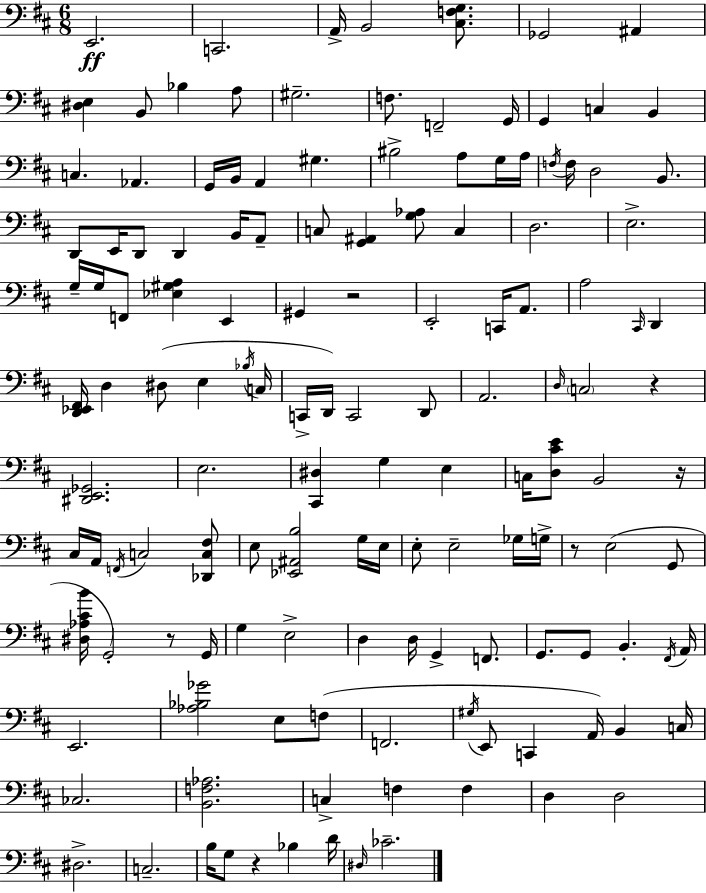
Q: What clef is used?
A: bass